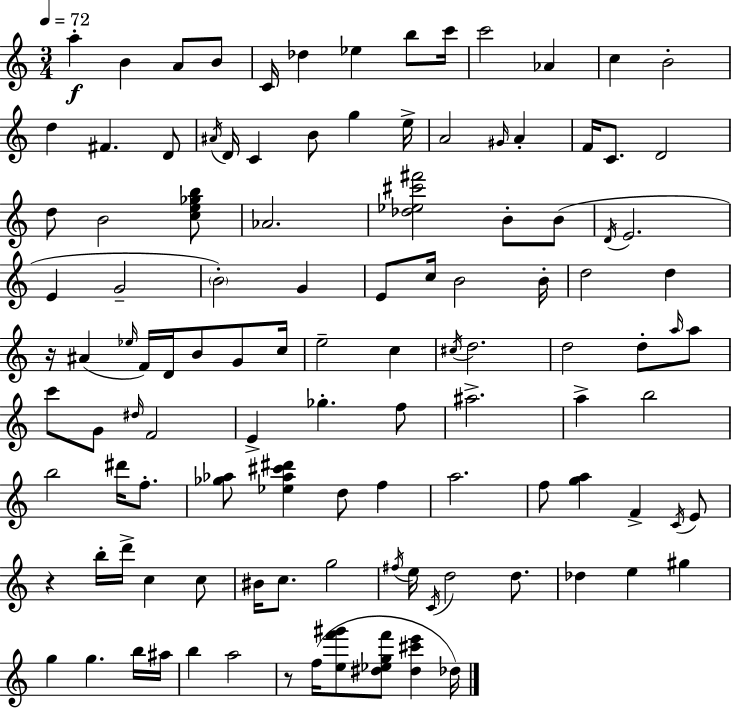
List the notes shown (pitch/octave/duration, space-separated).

A5/q B4/q A4/e B4/e C4/s Db5/q Eb5/q B5/e C6/s C6/h Ab4/q C5/q B4/h D5/q F#4/q. D4/e {A#4/s} D4/s C4/q B4/e G5/q E5/s A4/h {G#4/s} A4/q F4/s C4/e. D4/h D5/e B4/h [C5,E5,Gb5,B5]/e Ab4/h. [Db5,Eb5,C#6,F#6]/h B4/e B4/e {D4/s} E4/h. E4/q G4/h B4/h G4/q E4/e C5/s B4/h B4/s D5/h D5/q R/s A#4/q {Eb5/s} F4/s D4/s B4/e G4/e C5/s E5/h C5/q {C#5/s} D5/h. D5/h D5/e {A5/s} A5/e C6/e G4/e {D#5/s} F4/h E4/q Gb5/q. F5/e A#5/h. A5/q B5/h B5/h D#6/s F5/e. [Gb5,Ab5]/e [Eb5,Ab5,C#6,D#6]/q D5/e F5/q A5/h. F5/e [G5,A5]/q F4/q {C4/s} E4/e R/q B5/s D6/s C5/q C5/e B#4/s C5/e. G5/h {F#5/s} E5/s {C4/s} D5/h D5/e. Db5/q E5/q G#5/q G5/q G5/q. B5/s A#5/s B5/q A5/h R/e F5/s [E5,F6,G#6]/e [D#5,Eb5,G5,F6]/e [D#5,C#6,E6]/q Db5/s